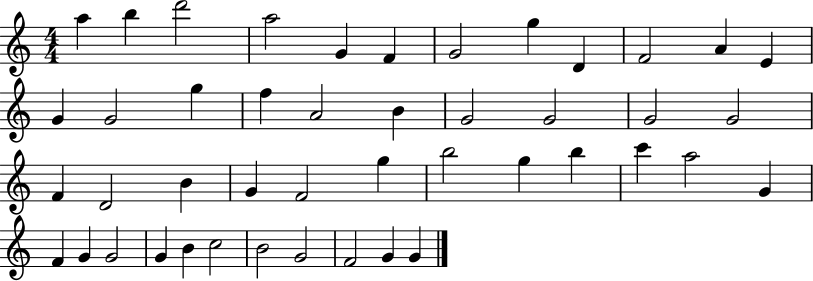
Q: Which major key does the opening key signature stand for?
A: C major